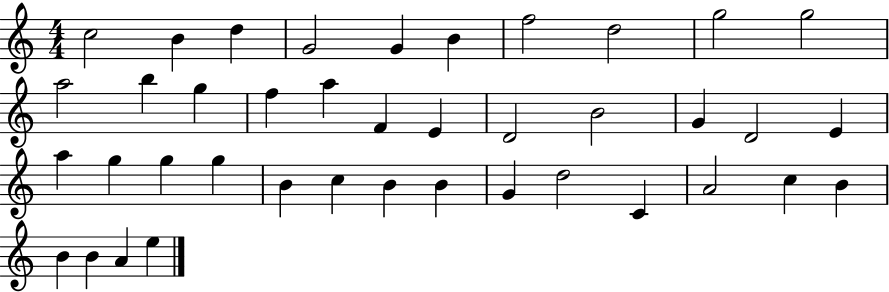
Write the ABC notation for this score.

X:1
T:
M:4/4
L:1/8
K:C
c4 B2 d2 | G4 G2 B2 | f4 d4 | g4 g4 |
a4 b2 g2 | f2 a2 F2 E2 | D4 B4 | G2 D4 E2 |
a2 g2 g2 g2 | B2 c2 B2 B2 | G2 d4 C2 | A4 c2 B2 |
B2 B2 A2 e2 |]